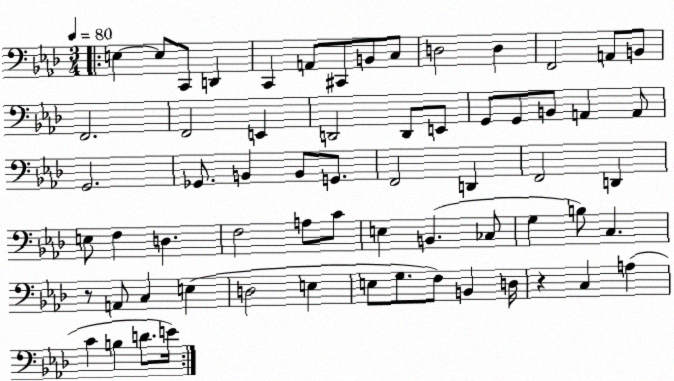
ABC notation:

X:1
T:
M:3/4
L:1/8
Q:1/4=80
K:Ab clef=bass
|: =E,2- =E, C,, =D,,2 | C,,2 =A,, ^C,, =B,, =C, | =D,4 =D,2 | F,,4 =A,, =B,, |
F,,6 | F,,4 =E,,2 | =D,,4 =D,, =E,, | G,, G,, =B,, =A,,2 =A,, |
G,,6 | _G,,3/2 =B,,2 =B,, =G,,3/2 | F,,4 =D,,2 | F,,4 =D,,2 |
=E, F,2 =D,3 | F,4 =A, C | =E,2 (=B,,3 _C, | G,2 =B,) C,3 |
z =A,, C,2 (=E,2 | =D,4 =E,2 | =E, G,3/2 F,) =B,,2 =D,/2 | z2 C,2 (=A,2 |
C2 =B,2 =D3/2 =E/2) :|